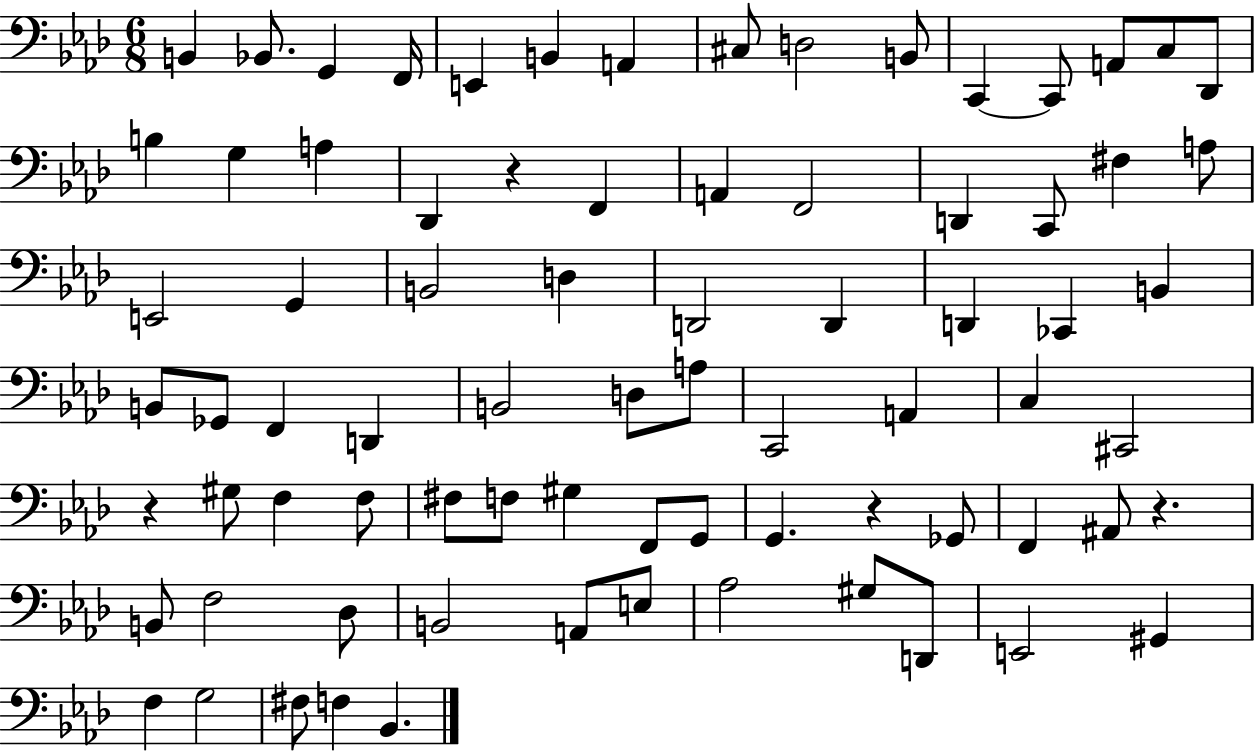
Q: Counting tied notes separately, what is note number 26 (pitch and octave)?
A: A3